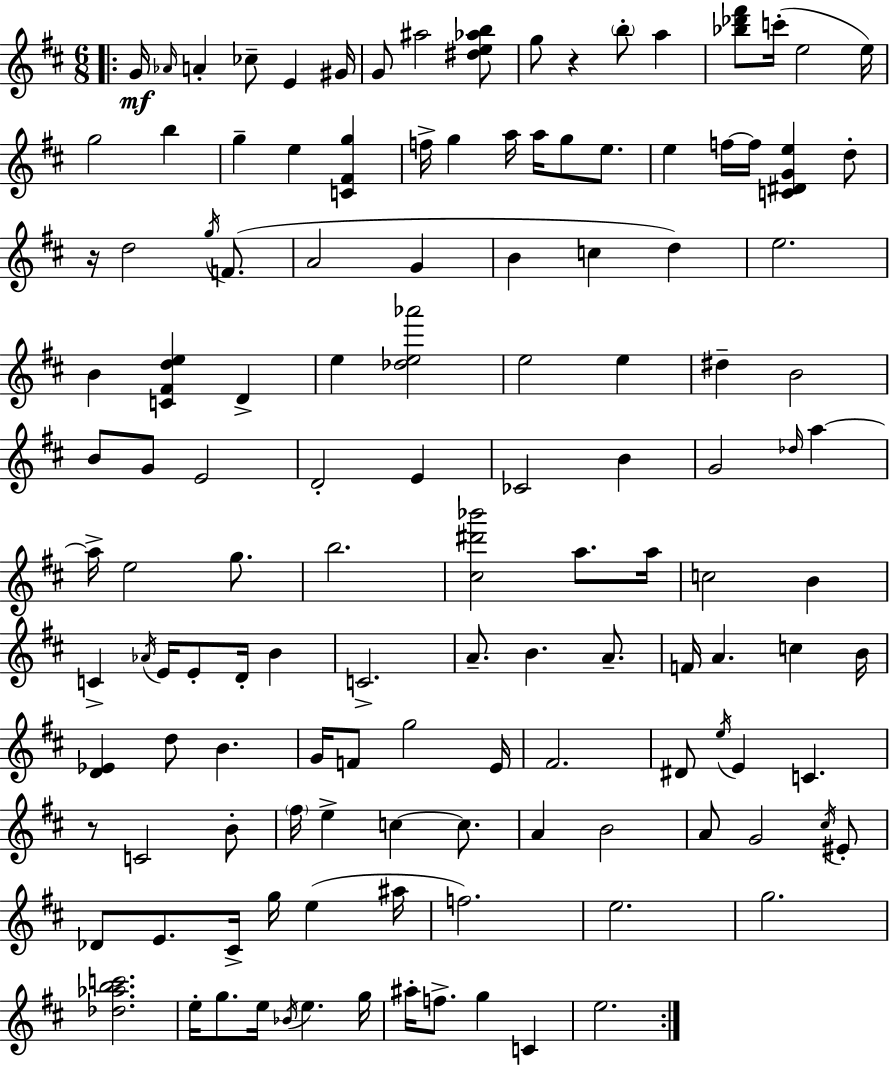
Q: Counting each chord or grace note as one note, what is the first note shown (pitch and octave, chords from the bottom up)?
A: G4